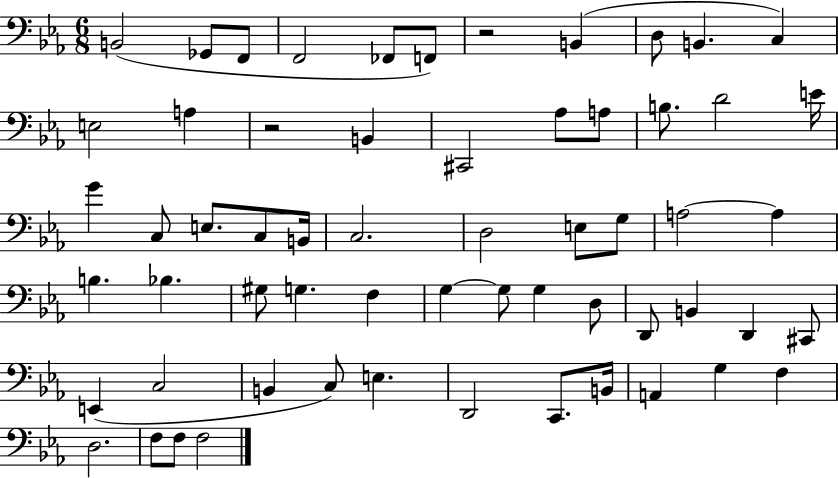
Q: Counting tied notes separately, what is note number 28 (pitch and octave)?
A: G3